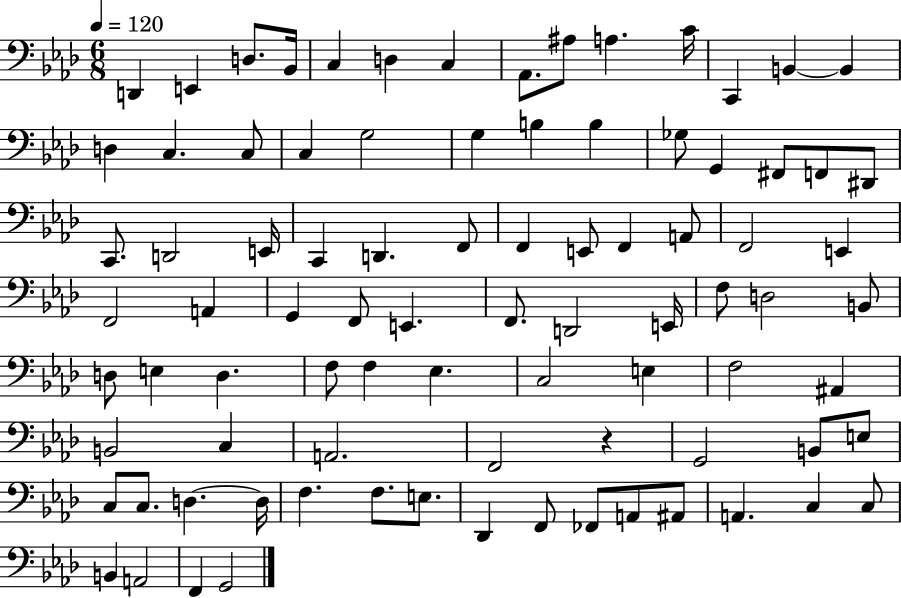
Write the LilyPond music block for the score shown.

{
  \clef bass
  \numericTimeSignature
  \time 6/8
  \key aes \major
  \tempo 4 = 120
  d,4 e,4 d8. bes,16 | c4 d4 c4 | aes,8. ais8 a4. c'16 | c,4 b,4~ b,4 | \break d4 c4. c8 | c4 g2 | g4 b4 b4 | ges8 g,4 fis,8 f,8 dis,8 | \break c,8. d,2 e,16 | c,4 d,4. f,8 | f,4 e,8 f,4 a,8 | f,2 e,4 | \break f,2 a,4 | g,4 f,8 e,4. | f,8. d,2 e,16 | f8 d2 b,8 | \break d8 e4 d4. | f8 f4 ees4. | c2 e4 | f2 ais,4 | \break b,2 c4 | a,2. | f,2 r4 | g,2 b,8 e8 | \break c8 c8. d4.~ d16 | f4. f8. e8. | des,4 f,8 fes,8 a,8 ais,8 | a,4. c4 c8 | \break b,4 a,2 | f,4 g,2 | \bar "|."
}